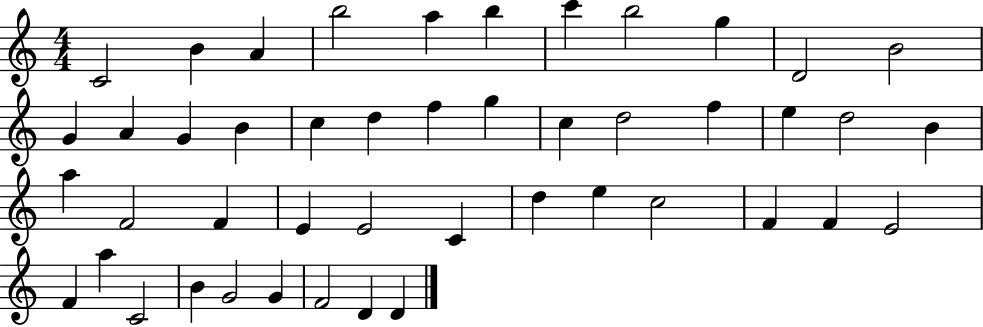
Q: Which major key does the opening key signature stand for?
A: C major